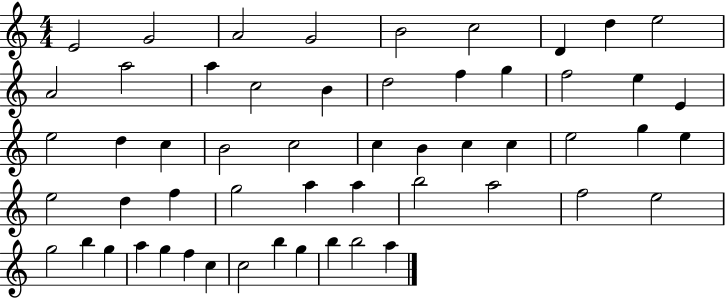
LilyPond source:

{
  \clef treble
  \numericTimeSignature
  \time 4/4
  \key c \major
  e'2 g'2 | a'2 g'2 | b'2 c''2 | d'4 d''4 e''2 | \break a'2 a''2 | a''4 c''2 b'4 | d''2 f''4 g''4 | f''2 e''4 e'4 | \break e''2 d''4 c''4 | b'2 c''2 | c''4 b'4 c''4 c''4 | e''2 g''4 e''4 | \break e''2 d''4 f''4 | g''2 a''4 a''4 | b''2 a''2 | f''2 e''2 | \break g''2 b''4 g''4 | a''4 g''4 f''4 c''4 | c''2 b''4 g''4 | b''4 b''2 a''4 | \break \bar "|."
}